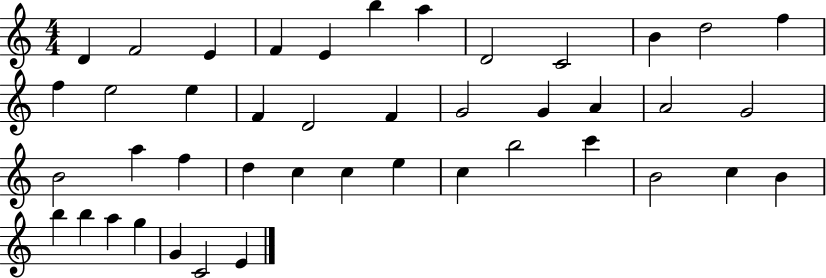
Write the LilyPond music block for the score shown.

{
  \clef treble
  \numericTimeSignature
  \time 4/4
  \key c \major
  d'4 f'2 e'4 | f'4 e'4 b''4 a''4 | d'2 c'2 | b'4 d''2 f''4 | \break f''4 e''2 e''4 | f'4 d'2 f'4 | g'2 g'4 a'4 | a'2 g'2 | \break b'2 a''4 f''4 | d''4 c''4 c''4 e''4 | c''4 b''2 c'''4 | b'2 c''4 b'4 | \break b''4 b''4 a''4 g''4 | g'4 c'2 e'4 | \bar "|."
}